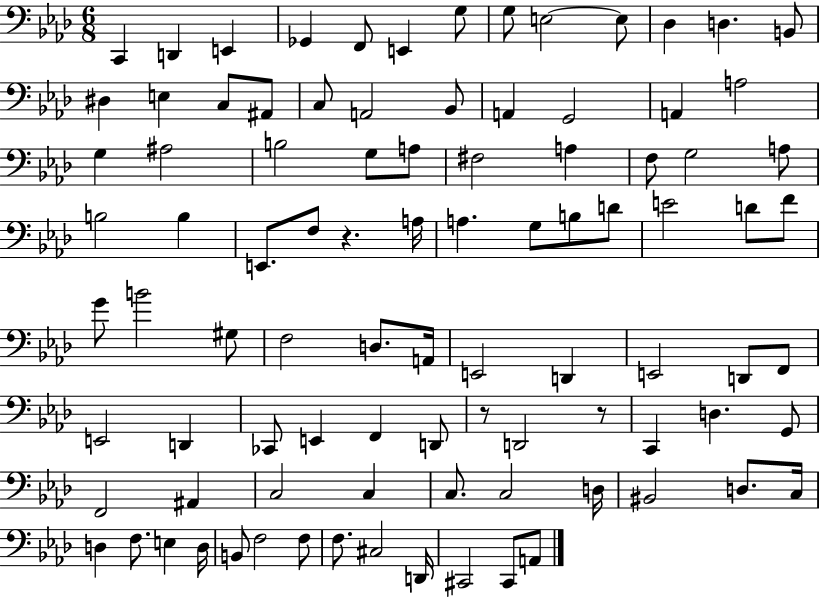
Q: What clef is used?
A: bass